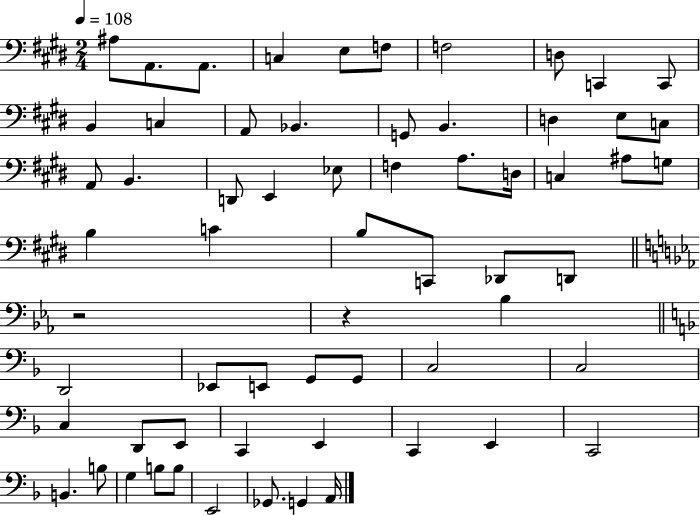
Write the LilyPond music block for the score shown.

{
  \clef bass
  \numericTimeSignature
  \time 2/4
  \key e \major
  \tempo 4 = 108
  ais8 a,8. a,8. | c4 e8 f8 | f2 | d8 c,4 c,8 | \break b,4 c4 | a,8 bes,4. | g,8 b,4. | d4 e8 c8 | \break a,8 b,4. | d,8 e,4 ees8 | f4 a8. d16 | c4 ais8 g8 | \break b4 c'4 | b8 c,8 des,8 d,8 | \bar "||" \break \key c \minor r2 | r4 bes4 | \bar "||" \break \key f \major d,2 | ees,8 e,8 g,8 g,8 | c2 | c2 | \break c4 d,8 e,8 | c,4 e,4 | c,4 e,4 | c,2 | \break b,4. b8 | g4 b8 b8 | e,2 | ges,8. g,4 a,16 | \break \bar "|."
}